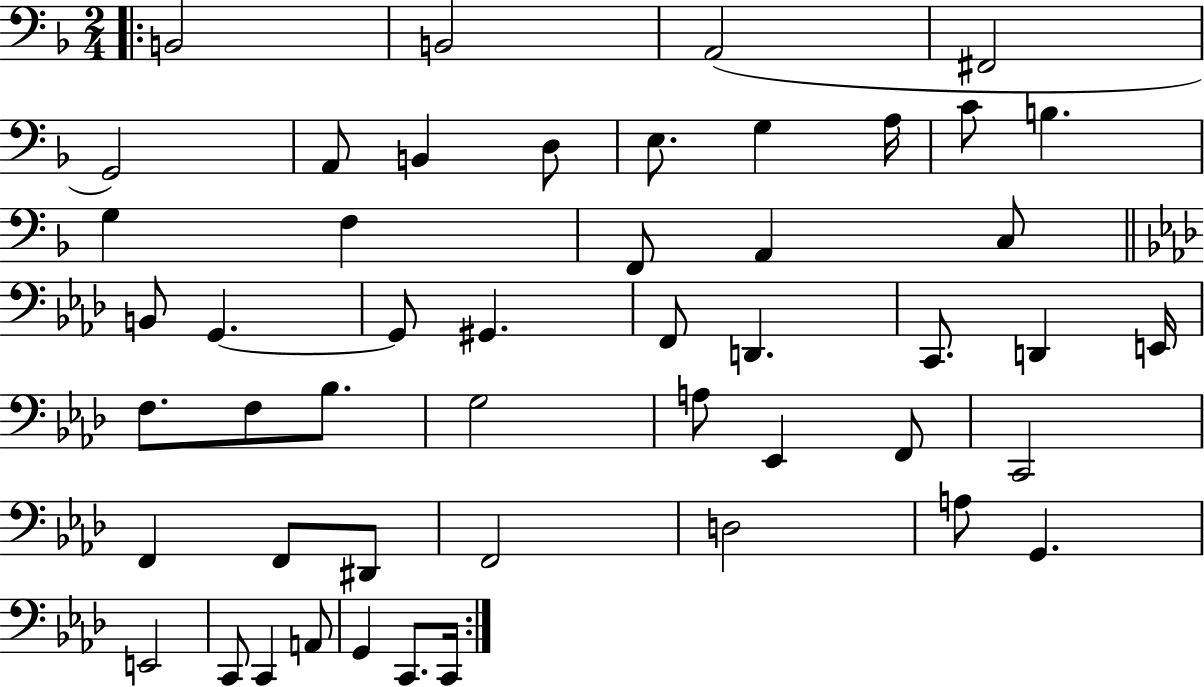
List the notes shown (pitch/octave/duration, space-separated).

B2/h B2/h A2/h F#2/h G2/h A2/e B2/q D3/e E3/e. G3/q A3/s C4/e B3/q. G3/q F3/q F2/e A2/q C3/e B2/e G2/q. G2/e G#2/q. F2/e D2/q. C2/e. D2/q E2/s F3/e. F3/e Bb3/e. G3/h A3/e Eb2/q F2/e C2/h F2/q F2/e D#2/e F2/h D3/h A3/e G2/q. E2/h C2/e C2/q A2/e G2/q C2/e. C2/s